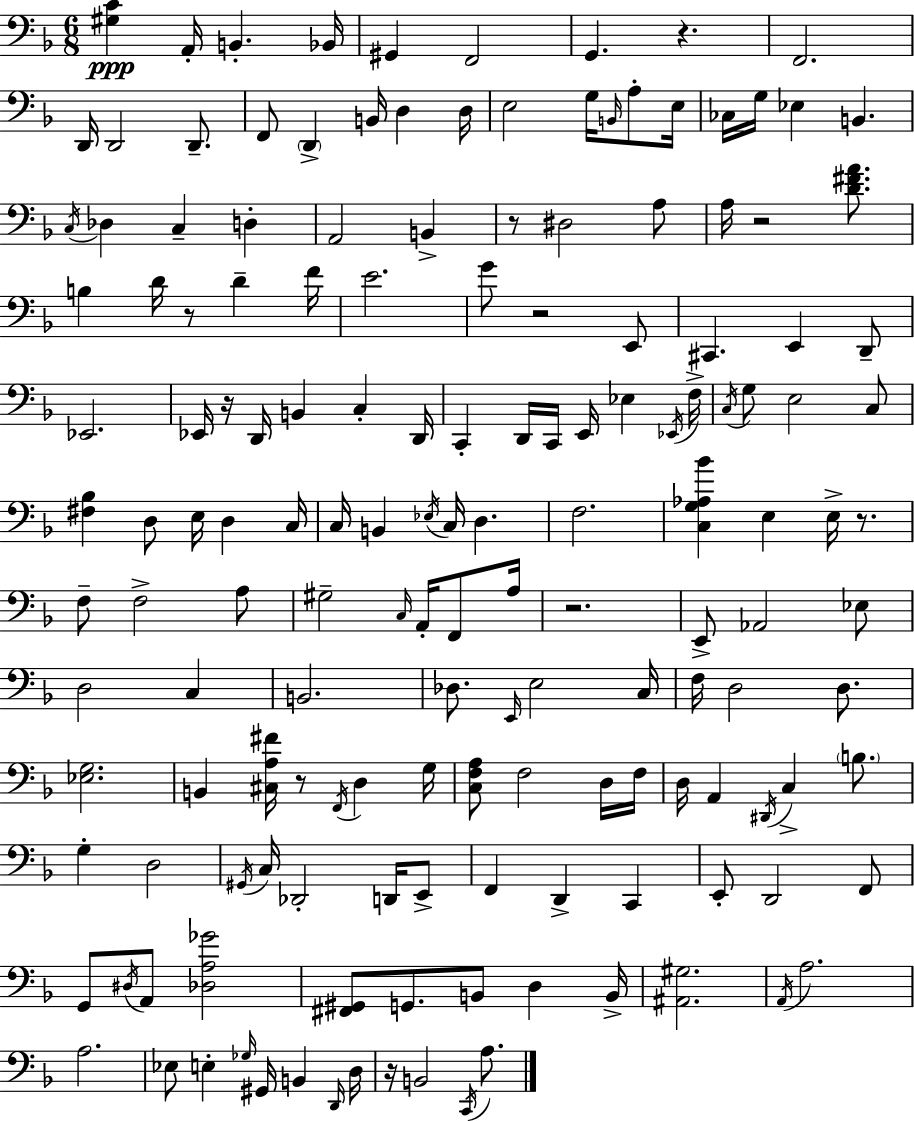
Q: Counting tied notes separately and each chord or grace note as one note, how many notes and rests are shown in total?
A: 158